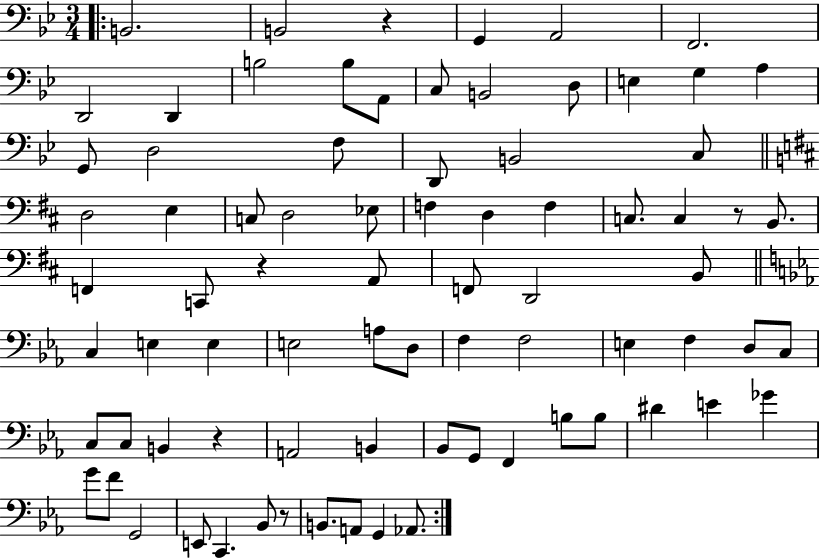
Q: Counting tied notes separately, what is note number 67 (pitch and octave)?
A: G2